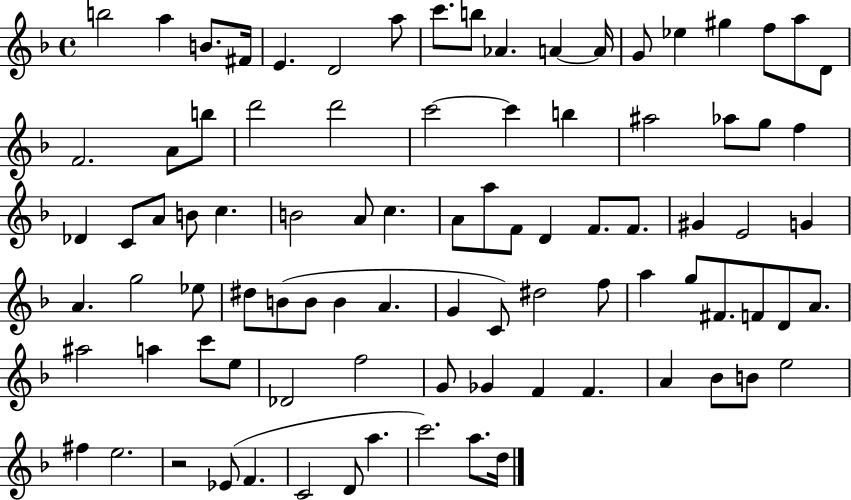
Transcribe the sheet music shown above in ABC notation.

X:1
T:
M:C
L:1/8
K:F
=b4 a2 =B3/2 ^F/2 | E3 D4 a | c'3/2 =b _A3 =A2- =A/2 | G _e2 ^g2 f a D |
F6 A =b | d'4 d'4 | c'4- c'2 =b2 | ^a4 _a g f2 |
_D2 C A =B c3 | =B4 A c3 | A a F D2 F3/2 F3/2 | ^G2 E4 =G2 |
A3 g4 _e | ^d (=B =B =B2 A3 | G2 C) ^d4 f | a2 g ^F3/2 =F D A3/2 |
^a4 =a2 c' e | _D4 f4 | G _G2 F2 F3 | A2 B =B e4 |
^f2 e6 | z4 (_E F3 | C4 D a3 | c'6) a3/2 d/2 |]